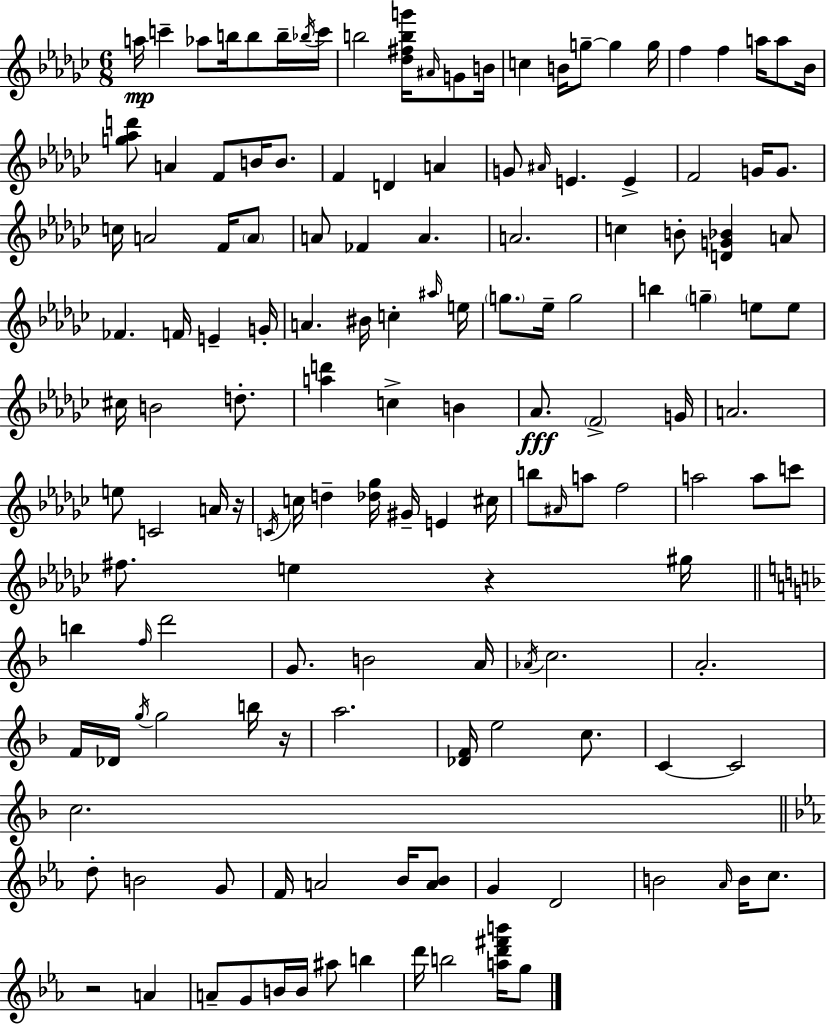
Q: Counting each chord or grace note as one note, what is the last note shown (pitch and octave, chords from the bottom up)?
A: G5